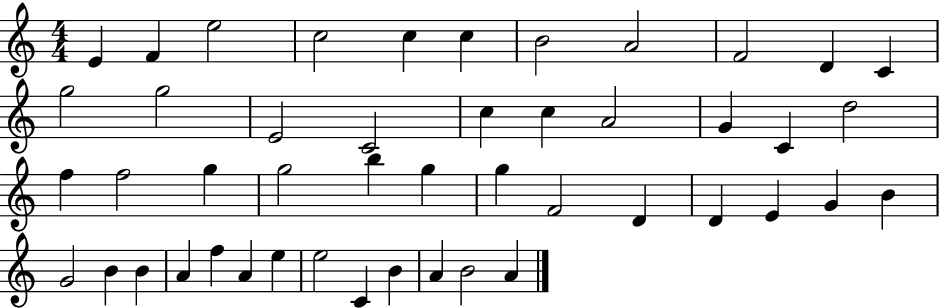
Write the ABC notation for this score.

X:1
T:
M:4/4
L:1/8
K:C
E2 F2 e4 | c4 c2 c2 | B4 A4 | F4 D2 C2 |
g4 g4 | E4 C4 | c2 c2 A4 | G2 C2 d4 |
f2 f4 g2 | g4 b2 g2 | g2 F4 D2 | D2 E2 G2 B2 |
G4 B2 B2 | A2 f2 A2 e2 | e4 C2 B2 | A2 B4 A2 |]